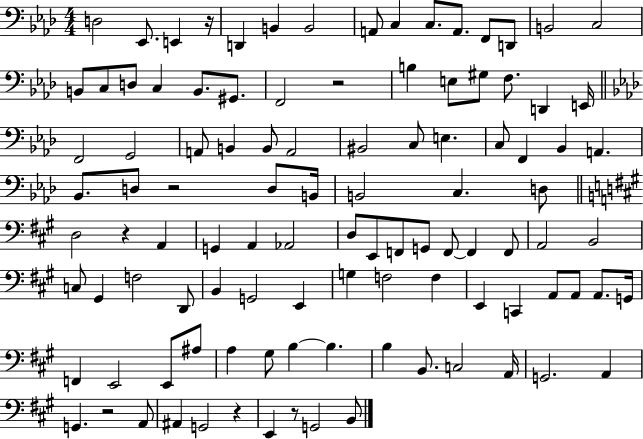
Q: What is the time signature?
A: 4/4